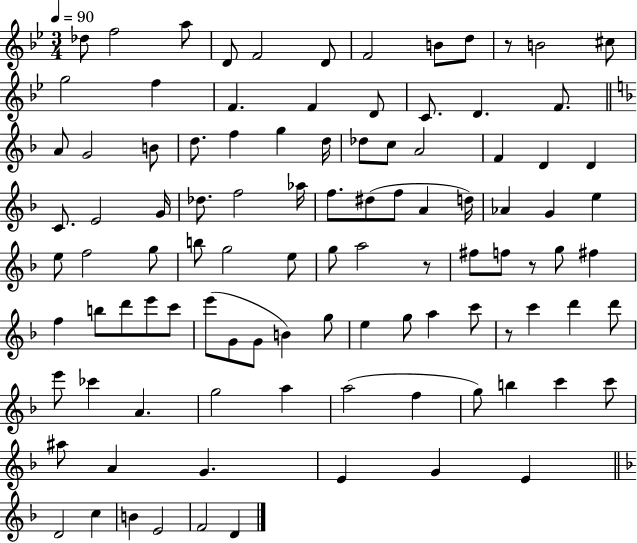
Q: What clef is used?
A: treble